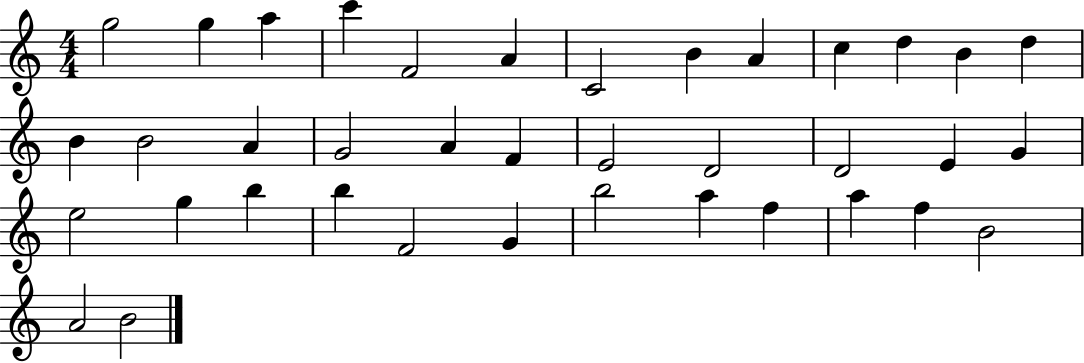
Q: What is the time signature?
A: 4/4